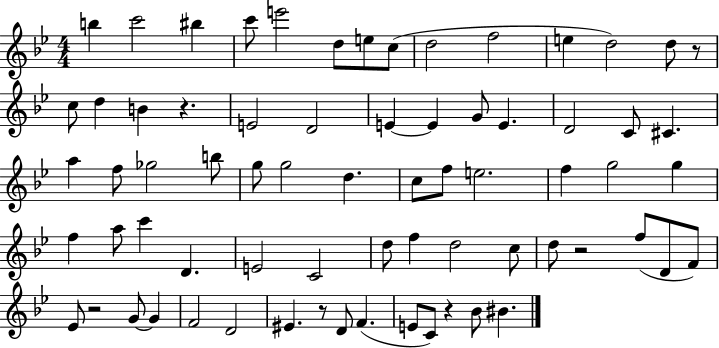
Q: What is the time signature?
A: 4/4